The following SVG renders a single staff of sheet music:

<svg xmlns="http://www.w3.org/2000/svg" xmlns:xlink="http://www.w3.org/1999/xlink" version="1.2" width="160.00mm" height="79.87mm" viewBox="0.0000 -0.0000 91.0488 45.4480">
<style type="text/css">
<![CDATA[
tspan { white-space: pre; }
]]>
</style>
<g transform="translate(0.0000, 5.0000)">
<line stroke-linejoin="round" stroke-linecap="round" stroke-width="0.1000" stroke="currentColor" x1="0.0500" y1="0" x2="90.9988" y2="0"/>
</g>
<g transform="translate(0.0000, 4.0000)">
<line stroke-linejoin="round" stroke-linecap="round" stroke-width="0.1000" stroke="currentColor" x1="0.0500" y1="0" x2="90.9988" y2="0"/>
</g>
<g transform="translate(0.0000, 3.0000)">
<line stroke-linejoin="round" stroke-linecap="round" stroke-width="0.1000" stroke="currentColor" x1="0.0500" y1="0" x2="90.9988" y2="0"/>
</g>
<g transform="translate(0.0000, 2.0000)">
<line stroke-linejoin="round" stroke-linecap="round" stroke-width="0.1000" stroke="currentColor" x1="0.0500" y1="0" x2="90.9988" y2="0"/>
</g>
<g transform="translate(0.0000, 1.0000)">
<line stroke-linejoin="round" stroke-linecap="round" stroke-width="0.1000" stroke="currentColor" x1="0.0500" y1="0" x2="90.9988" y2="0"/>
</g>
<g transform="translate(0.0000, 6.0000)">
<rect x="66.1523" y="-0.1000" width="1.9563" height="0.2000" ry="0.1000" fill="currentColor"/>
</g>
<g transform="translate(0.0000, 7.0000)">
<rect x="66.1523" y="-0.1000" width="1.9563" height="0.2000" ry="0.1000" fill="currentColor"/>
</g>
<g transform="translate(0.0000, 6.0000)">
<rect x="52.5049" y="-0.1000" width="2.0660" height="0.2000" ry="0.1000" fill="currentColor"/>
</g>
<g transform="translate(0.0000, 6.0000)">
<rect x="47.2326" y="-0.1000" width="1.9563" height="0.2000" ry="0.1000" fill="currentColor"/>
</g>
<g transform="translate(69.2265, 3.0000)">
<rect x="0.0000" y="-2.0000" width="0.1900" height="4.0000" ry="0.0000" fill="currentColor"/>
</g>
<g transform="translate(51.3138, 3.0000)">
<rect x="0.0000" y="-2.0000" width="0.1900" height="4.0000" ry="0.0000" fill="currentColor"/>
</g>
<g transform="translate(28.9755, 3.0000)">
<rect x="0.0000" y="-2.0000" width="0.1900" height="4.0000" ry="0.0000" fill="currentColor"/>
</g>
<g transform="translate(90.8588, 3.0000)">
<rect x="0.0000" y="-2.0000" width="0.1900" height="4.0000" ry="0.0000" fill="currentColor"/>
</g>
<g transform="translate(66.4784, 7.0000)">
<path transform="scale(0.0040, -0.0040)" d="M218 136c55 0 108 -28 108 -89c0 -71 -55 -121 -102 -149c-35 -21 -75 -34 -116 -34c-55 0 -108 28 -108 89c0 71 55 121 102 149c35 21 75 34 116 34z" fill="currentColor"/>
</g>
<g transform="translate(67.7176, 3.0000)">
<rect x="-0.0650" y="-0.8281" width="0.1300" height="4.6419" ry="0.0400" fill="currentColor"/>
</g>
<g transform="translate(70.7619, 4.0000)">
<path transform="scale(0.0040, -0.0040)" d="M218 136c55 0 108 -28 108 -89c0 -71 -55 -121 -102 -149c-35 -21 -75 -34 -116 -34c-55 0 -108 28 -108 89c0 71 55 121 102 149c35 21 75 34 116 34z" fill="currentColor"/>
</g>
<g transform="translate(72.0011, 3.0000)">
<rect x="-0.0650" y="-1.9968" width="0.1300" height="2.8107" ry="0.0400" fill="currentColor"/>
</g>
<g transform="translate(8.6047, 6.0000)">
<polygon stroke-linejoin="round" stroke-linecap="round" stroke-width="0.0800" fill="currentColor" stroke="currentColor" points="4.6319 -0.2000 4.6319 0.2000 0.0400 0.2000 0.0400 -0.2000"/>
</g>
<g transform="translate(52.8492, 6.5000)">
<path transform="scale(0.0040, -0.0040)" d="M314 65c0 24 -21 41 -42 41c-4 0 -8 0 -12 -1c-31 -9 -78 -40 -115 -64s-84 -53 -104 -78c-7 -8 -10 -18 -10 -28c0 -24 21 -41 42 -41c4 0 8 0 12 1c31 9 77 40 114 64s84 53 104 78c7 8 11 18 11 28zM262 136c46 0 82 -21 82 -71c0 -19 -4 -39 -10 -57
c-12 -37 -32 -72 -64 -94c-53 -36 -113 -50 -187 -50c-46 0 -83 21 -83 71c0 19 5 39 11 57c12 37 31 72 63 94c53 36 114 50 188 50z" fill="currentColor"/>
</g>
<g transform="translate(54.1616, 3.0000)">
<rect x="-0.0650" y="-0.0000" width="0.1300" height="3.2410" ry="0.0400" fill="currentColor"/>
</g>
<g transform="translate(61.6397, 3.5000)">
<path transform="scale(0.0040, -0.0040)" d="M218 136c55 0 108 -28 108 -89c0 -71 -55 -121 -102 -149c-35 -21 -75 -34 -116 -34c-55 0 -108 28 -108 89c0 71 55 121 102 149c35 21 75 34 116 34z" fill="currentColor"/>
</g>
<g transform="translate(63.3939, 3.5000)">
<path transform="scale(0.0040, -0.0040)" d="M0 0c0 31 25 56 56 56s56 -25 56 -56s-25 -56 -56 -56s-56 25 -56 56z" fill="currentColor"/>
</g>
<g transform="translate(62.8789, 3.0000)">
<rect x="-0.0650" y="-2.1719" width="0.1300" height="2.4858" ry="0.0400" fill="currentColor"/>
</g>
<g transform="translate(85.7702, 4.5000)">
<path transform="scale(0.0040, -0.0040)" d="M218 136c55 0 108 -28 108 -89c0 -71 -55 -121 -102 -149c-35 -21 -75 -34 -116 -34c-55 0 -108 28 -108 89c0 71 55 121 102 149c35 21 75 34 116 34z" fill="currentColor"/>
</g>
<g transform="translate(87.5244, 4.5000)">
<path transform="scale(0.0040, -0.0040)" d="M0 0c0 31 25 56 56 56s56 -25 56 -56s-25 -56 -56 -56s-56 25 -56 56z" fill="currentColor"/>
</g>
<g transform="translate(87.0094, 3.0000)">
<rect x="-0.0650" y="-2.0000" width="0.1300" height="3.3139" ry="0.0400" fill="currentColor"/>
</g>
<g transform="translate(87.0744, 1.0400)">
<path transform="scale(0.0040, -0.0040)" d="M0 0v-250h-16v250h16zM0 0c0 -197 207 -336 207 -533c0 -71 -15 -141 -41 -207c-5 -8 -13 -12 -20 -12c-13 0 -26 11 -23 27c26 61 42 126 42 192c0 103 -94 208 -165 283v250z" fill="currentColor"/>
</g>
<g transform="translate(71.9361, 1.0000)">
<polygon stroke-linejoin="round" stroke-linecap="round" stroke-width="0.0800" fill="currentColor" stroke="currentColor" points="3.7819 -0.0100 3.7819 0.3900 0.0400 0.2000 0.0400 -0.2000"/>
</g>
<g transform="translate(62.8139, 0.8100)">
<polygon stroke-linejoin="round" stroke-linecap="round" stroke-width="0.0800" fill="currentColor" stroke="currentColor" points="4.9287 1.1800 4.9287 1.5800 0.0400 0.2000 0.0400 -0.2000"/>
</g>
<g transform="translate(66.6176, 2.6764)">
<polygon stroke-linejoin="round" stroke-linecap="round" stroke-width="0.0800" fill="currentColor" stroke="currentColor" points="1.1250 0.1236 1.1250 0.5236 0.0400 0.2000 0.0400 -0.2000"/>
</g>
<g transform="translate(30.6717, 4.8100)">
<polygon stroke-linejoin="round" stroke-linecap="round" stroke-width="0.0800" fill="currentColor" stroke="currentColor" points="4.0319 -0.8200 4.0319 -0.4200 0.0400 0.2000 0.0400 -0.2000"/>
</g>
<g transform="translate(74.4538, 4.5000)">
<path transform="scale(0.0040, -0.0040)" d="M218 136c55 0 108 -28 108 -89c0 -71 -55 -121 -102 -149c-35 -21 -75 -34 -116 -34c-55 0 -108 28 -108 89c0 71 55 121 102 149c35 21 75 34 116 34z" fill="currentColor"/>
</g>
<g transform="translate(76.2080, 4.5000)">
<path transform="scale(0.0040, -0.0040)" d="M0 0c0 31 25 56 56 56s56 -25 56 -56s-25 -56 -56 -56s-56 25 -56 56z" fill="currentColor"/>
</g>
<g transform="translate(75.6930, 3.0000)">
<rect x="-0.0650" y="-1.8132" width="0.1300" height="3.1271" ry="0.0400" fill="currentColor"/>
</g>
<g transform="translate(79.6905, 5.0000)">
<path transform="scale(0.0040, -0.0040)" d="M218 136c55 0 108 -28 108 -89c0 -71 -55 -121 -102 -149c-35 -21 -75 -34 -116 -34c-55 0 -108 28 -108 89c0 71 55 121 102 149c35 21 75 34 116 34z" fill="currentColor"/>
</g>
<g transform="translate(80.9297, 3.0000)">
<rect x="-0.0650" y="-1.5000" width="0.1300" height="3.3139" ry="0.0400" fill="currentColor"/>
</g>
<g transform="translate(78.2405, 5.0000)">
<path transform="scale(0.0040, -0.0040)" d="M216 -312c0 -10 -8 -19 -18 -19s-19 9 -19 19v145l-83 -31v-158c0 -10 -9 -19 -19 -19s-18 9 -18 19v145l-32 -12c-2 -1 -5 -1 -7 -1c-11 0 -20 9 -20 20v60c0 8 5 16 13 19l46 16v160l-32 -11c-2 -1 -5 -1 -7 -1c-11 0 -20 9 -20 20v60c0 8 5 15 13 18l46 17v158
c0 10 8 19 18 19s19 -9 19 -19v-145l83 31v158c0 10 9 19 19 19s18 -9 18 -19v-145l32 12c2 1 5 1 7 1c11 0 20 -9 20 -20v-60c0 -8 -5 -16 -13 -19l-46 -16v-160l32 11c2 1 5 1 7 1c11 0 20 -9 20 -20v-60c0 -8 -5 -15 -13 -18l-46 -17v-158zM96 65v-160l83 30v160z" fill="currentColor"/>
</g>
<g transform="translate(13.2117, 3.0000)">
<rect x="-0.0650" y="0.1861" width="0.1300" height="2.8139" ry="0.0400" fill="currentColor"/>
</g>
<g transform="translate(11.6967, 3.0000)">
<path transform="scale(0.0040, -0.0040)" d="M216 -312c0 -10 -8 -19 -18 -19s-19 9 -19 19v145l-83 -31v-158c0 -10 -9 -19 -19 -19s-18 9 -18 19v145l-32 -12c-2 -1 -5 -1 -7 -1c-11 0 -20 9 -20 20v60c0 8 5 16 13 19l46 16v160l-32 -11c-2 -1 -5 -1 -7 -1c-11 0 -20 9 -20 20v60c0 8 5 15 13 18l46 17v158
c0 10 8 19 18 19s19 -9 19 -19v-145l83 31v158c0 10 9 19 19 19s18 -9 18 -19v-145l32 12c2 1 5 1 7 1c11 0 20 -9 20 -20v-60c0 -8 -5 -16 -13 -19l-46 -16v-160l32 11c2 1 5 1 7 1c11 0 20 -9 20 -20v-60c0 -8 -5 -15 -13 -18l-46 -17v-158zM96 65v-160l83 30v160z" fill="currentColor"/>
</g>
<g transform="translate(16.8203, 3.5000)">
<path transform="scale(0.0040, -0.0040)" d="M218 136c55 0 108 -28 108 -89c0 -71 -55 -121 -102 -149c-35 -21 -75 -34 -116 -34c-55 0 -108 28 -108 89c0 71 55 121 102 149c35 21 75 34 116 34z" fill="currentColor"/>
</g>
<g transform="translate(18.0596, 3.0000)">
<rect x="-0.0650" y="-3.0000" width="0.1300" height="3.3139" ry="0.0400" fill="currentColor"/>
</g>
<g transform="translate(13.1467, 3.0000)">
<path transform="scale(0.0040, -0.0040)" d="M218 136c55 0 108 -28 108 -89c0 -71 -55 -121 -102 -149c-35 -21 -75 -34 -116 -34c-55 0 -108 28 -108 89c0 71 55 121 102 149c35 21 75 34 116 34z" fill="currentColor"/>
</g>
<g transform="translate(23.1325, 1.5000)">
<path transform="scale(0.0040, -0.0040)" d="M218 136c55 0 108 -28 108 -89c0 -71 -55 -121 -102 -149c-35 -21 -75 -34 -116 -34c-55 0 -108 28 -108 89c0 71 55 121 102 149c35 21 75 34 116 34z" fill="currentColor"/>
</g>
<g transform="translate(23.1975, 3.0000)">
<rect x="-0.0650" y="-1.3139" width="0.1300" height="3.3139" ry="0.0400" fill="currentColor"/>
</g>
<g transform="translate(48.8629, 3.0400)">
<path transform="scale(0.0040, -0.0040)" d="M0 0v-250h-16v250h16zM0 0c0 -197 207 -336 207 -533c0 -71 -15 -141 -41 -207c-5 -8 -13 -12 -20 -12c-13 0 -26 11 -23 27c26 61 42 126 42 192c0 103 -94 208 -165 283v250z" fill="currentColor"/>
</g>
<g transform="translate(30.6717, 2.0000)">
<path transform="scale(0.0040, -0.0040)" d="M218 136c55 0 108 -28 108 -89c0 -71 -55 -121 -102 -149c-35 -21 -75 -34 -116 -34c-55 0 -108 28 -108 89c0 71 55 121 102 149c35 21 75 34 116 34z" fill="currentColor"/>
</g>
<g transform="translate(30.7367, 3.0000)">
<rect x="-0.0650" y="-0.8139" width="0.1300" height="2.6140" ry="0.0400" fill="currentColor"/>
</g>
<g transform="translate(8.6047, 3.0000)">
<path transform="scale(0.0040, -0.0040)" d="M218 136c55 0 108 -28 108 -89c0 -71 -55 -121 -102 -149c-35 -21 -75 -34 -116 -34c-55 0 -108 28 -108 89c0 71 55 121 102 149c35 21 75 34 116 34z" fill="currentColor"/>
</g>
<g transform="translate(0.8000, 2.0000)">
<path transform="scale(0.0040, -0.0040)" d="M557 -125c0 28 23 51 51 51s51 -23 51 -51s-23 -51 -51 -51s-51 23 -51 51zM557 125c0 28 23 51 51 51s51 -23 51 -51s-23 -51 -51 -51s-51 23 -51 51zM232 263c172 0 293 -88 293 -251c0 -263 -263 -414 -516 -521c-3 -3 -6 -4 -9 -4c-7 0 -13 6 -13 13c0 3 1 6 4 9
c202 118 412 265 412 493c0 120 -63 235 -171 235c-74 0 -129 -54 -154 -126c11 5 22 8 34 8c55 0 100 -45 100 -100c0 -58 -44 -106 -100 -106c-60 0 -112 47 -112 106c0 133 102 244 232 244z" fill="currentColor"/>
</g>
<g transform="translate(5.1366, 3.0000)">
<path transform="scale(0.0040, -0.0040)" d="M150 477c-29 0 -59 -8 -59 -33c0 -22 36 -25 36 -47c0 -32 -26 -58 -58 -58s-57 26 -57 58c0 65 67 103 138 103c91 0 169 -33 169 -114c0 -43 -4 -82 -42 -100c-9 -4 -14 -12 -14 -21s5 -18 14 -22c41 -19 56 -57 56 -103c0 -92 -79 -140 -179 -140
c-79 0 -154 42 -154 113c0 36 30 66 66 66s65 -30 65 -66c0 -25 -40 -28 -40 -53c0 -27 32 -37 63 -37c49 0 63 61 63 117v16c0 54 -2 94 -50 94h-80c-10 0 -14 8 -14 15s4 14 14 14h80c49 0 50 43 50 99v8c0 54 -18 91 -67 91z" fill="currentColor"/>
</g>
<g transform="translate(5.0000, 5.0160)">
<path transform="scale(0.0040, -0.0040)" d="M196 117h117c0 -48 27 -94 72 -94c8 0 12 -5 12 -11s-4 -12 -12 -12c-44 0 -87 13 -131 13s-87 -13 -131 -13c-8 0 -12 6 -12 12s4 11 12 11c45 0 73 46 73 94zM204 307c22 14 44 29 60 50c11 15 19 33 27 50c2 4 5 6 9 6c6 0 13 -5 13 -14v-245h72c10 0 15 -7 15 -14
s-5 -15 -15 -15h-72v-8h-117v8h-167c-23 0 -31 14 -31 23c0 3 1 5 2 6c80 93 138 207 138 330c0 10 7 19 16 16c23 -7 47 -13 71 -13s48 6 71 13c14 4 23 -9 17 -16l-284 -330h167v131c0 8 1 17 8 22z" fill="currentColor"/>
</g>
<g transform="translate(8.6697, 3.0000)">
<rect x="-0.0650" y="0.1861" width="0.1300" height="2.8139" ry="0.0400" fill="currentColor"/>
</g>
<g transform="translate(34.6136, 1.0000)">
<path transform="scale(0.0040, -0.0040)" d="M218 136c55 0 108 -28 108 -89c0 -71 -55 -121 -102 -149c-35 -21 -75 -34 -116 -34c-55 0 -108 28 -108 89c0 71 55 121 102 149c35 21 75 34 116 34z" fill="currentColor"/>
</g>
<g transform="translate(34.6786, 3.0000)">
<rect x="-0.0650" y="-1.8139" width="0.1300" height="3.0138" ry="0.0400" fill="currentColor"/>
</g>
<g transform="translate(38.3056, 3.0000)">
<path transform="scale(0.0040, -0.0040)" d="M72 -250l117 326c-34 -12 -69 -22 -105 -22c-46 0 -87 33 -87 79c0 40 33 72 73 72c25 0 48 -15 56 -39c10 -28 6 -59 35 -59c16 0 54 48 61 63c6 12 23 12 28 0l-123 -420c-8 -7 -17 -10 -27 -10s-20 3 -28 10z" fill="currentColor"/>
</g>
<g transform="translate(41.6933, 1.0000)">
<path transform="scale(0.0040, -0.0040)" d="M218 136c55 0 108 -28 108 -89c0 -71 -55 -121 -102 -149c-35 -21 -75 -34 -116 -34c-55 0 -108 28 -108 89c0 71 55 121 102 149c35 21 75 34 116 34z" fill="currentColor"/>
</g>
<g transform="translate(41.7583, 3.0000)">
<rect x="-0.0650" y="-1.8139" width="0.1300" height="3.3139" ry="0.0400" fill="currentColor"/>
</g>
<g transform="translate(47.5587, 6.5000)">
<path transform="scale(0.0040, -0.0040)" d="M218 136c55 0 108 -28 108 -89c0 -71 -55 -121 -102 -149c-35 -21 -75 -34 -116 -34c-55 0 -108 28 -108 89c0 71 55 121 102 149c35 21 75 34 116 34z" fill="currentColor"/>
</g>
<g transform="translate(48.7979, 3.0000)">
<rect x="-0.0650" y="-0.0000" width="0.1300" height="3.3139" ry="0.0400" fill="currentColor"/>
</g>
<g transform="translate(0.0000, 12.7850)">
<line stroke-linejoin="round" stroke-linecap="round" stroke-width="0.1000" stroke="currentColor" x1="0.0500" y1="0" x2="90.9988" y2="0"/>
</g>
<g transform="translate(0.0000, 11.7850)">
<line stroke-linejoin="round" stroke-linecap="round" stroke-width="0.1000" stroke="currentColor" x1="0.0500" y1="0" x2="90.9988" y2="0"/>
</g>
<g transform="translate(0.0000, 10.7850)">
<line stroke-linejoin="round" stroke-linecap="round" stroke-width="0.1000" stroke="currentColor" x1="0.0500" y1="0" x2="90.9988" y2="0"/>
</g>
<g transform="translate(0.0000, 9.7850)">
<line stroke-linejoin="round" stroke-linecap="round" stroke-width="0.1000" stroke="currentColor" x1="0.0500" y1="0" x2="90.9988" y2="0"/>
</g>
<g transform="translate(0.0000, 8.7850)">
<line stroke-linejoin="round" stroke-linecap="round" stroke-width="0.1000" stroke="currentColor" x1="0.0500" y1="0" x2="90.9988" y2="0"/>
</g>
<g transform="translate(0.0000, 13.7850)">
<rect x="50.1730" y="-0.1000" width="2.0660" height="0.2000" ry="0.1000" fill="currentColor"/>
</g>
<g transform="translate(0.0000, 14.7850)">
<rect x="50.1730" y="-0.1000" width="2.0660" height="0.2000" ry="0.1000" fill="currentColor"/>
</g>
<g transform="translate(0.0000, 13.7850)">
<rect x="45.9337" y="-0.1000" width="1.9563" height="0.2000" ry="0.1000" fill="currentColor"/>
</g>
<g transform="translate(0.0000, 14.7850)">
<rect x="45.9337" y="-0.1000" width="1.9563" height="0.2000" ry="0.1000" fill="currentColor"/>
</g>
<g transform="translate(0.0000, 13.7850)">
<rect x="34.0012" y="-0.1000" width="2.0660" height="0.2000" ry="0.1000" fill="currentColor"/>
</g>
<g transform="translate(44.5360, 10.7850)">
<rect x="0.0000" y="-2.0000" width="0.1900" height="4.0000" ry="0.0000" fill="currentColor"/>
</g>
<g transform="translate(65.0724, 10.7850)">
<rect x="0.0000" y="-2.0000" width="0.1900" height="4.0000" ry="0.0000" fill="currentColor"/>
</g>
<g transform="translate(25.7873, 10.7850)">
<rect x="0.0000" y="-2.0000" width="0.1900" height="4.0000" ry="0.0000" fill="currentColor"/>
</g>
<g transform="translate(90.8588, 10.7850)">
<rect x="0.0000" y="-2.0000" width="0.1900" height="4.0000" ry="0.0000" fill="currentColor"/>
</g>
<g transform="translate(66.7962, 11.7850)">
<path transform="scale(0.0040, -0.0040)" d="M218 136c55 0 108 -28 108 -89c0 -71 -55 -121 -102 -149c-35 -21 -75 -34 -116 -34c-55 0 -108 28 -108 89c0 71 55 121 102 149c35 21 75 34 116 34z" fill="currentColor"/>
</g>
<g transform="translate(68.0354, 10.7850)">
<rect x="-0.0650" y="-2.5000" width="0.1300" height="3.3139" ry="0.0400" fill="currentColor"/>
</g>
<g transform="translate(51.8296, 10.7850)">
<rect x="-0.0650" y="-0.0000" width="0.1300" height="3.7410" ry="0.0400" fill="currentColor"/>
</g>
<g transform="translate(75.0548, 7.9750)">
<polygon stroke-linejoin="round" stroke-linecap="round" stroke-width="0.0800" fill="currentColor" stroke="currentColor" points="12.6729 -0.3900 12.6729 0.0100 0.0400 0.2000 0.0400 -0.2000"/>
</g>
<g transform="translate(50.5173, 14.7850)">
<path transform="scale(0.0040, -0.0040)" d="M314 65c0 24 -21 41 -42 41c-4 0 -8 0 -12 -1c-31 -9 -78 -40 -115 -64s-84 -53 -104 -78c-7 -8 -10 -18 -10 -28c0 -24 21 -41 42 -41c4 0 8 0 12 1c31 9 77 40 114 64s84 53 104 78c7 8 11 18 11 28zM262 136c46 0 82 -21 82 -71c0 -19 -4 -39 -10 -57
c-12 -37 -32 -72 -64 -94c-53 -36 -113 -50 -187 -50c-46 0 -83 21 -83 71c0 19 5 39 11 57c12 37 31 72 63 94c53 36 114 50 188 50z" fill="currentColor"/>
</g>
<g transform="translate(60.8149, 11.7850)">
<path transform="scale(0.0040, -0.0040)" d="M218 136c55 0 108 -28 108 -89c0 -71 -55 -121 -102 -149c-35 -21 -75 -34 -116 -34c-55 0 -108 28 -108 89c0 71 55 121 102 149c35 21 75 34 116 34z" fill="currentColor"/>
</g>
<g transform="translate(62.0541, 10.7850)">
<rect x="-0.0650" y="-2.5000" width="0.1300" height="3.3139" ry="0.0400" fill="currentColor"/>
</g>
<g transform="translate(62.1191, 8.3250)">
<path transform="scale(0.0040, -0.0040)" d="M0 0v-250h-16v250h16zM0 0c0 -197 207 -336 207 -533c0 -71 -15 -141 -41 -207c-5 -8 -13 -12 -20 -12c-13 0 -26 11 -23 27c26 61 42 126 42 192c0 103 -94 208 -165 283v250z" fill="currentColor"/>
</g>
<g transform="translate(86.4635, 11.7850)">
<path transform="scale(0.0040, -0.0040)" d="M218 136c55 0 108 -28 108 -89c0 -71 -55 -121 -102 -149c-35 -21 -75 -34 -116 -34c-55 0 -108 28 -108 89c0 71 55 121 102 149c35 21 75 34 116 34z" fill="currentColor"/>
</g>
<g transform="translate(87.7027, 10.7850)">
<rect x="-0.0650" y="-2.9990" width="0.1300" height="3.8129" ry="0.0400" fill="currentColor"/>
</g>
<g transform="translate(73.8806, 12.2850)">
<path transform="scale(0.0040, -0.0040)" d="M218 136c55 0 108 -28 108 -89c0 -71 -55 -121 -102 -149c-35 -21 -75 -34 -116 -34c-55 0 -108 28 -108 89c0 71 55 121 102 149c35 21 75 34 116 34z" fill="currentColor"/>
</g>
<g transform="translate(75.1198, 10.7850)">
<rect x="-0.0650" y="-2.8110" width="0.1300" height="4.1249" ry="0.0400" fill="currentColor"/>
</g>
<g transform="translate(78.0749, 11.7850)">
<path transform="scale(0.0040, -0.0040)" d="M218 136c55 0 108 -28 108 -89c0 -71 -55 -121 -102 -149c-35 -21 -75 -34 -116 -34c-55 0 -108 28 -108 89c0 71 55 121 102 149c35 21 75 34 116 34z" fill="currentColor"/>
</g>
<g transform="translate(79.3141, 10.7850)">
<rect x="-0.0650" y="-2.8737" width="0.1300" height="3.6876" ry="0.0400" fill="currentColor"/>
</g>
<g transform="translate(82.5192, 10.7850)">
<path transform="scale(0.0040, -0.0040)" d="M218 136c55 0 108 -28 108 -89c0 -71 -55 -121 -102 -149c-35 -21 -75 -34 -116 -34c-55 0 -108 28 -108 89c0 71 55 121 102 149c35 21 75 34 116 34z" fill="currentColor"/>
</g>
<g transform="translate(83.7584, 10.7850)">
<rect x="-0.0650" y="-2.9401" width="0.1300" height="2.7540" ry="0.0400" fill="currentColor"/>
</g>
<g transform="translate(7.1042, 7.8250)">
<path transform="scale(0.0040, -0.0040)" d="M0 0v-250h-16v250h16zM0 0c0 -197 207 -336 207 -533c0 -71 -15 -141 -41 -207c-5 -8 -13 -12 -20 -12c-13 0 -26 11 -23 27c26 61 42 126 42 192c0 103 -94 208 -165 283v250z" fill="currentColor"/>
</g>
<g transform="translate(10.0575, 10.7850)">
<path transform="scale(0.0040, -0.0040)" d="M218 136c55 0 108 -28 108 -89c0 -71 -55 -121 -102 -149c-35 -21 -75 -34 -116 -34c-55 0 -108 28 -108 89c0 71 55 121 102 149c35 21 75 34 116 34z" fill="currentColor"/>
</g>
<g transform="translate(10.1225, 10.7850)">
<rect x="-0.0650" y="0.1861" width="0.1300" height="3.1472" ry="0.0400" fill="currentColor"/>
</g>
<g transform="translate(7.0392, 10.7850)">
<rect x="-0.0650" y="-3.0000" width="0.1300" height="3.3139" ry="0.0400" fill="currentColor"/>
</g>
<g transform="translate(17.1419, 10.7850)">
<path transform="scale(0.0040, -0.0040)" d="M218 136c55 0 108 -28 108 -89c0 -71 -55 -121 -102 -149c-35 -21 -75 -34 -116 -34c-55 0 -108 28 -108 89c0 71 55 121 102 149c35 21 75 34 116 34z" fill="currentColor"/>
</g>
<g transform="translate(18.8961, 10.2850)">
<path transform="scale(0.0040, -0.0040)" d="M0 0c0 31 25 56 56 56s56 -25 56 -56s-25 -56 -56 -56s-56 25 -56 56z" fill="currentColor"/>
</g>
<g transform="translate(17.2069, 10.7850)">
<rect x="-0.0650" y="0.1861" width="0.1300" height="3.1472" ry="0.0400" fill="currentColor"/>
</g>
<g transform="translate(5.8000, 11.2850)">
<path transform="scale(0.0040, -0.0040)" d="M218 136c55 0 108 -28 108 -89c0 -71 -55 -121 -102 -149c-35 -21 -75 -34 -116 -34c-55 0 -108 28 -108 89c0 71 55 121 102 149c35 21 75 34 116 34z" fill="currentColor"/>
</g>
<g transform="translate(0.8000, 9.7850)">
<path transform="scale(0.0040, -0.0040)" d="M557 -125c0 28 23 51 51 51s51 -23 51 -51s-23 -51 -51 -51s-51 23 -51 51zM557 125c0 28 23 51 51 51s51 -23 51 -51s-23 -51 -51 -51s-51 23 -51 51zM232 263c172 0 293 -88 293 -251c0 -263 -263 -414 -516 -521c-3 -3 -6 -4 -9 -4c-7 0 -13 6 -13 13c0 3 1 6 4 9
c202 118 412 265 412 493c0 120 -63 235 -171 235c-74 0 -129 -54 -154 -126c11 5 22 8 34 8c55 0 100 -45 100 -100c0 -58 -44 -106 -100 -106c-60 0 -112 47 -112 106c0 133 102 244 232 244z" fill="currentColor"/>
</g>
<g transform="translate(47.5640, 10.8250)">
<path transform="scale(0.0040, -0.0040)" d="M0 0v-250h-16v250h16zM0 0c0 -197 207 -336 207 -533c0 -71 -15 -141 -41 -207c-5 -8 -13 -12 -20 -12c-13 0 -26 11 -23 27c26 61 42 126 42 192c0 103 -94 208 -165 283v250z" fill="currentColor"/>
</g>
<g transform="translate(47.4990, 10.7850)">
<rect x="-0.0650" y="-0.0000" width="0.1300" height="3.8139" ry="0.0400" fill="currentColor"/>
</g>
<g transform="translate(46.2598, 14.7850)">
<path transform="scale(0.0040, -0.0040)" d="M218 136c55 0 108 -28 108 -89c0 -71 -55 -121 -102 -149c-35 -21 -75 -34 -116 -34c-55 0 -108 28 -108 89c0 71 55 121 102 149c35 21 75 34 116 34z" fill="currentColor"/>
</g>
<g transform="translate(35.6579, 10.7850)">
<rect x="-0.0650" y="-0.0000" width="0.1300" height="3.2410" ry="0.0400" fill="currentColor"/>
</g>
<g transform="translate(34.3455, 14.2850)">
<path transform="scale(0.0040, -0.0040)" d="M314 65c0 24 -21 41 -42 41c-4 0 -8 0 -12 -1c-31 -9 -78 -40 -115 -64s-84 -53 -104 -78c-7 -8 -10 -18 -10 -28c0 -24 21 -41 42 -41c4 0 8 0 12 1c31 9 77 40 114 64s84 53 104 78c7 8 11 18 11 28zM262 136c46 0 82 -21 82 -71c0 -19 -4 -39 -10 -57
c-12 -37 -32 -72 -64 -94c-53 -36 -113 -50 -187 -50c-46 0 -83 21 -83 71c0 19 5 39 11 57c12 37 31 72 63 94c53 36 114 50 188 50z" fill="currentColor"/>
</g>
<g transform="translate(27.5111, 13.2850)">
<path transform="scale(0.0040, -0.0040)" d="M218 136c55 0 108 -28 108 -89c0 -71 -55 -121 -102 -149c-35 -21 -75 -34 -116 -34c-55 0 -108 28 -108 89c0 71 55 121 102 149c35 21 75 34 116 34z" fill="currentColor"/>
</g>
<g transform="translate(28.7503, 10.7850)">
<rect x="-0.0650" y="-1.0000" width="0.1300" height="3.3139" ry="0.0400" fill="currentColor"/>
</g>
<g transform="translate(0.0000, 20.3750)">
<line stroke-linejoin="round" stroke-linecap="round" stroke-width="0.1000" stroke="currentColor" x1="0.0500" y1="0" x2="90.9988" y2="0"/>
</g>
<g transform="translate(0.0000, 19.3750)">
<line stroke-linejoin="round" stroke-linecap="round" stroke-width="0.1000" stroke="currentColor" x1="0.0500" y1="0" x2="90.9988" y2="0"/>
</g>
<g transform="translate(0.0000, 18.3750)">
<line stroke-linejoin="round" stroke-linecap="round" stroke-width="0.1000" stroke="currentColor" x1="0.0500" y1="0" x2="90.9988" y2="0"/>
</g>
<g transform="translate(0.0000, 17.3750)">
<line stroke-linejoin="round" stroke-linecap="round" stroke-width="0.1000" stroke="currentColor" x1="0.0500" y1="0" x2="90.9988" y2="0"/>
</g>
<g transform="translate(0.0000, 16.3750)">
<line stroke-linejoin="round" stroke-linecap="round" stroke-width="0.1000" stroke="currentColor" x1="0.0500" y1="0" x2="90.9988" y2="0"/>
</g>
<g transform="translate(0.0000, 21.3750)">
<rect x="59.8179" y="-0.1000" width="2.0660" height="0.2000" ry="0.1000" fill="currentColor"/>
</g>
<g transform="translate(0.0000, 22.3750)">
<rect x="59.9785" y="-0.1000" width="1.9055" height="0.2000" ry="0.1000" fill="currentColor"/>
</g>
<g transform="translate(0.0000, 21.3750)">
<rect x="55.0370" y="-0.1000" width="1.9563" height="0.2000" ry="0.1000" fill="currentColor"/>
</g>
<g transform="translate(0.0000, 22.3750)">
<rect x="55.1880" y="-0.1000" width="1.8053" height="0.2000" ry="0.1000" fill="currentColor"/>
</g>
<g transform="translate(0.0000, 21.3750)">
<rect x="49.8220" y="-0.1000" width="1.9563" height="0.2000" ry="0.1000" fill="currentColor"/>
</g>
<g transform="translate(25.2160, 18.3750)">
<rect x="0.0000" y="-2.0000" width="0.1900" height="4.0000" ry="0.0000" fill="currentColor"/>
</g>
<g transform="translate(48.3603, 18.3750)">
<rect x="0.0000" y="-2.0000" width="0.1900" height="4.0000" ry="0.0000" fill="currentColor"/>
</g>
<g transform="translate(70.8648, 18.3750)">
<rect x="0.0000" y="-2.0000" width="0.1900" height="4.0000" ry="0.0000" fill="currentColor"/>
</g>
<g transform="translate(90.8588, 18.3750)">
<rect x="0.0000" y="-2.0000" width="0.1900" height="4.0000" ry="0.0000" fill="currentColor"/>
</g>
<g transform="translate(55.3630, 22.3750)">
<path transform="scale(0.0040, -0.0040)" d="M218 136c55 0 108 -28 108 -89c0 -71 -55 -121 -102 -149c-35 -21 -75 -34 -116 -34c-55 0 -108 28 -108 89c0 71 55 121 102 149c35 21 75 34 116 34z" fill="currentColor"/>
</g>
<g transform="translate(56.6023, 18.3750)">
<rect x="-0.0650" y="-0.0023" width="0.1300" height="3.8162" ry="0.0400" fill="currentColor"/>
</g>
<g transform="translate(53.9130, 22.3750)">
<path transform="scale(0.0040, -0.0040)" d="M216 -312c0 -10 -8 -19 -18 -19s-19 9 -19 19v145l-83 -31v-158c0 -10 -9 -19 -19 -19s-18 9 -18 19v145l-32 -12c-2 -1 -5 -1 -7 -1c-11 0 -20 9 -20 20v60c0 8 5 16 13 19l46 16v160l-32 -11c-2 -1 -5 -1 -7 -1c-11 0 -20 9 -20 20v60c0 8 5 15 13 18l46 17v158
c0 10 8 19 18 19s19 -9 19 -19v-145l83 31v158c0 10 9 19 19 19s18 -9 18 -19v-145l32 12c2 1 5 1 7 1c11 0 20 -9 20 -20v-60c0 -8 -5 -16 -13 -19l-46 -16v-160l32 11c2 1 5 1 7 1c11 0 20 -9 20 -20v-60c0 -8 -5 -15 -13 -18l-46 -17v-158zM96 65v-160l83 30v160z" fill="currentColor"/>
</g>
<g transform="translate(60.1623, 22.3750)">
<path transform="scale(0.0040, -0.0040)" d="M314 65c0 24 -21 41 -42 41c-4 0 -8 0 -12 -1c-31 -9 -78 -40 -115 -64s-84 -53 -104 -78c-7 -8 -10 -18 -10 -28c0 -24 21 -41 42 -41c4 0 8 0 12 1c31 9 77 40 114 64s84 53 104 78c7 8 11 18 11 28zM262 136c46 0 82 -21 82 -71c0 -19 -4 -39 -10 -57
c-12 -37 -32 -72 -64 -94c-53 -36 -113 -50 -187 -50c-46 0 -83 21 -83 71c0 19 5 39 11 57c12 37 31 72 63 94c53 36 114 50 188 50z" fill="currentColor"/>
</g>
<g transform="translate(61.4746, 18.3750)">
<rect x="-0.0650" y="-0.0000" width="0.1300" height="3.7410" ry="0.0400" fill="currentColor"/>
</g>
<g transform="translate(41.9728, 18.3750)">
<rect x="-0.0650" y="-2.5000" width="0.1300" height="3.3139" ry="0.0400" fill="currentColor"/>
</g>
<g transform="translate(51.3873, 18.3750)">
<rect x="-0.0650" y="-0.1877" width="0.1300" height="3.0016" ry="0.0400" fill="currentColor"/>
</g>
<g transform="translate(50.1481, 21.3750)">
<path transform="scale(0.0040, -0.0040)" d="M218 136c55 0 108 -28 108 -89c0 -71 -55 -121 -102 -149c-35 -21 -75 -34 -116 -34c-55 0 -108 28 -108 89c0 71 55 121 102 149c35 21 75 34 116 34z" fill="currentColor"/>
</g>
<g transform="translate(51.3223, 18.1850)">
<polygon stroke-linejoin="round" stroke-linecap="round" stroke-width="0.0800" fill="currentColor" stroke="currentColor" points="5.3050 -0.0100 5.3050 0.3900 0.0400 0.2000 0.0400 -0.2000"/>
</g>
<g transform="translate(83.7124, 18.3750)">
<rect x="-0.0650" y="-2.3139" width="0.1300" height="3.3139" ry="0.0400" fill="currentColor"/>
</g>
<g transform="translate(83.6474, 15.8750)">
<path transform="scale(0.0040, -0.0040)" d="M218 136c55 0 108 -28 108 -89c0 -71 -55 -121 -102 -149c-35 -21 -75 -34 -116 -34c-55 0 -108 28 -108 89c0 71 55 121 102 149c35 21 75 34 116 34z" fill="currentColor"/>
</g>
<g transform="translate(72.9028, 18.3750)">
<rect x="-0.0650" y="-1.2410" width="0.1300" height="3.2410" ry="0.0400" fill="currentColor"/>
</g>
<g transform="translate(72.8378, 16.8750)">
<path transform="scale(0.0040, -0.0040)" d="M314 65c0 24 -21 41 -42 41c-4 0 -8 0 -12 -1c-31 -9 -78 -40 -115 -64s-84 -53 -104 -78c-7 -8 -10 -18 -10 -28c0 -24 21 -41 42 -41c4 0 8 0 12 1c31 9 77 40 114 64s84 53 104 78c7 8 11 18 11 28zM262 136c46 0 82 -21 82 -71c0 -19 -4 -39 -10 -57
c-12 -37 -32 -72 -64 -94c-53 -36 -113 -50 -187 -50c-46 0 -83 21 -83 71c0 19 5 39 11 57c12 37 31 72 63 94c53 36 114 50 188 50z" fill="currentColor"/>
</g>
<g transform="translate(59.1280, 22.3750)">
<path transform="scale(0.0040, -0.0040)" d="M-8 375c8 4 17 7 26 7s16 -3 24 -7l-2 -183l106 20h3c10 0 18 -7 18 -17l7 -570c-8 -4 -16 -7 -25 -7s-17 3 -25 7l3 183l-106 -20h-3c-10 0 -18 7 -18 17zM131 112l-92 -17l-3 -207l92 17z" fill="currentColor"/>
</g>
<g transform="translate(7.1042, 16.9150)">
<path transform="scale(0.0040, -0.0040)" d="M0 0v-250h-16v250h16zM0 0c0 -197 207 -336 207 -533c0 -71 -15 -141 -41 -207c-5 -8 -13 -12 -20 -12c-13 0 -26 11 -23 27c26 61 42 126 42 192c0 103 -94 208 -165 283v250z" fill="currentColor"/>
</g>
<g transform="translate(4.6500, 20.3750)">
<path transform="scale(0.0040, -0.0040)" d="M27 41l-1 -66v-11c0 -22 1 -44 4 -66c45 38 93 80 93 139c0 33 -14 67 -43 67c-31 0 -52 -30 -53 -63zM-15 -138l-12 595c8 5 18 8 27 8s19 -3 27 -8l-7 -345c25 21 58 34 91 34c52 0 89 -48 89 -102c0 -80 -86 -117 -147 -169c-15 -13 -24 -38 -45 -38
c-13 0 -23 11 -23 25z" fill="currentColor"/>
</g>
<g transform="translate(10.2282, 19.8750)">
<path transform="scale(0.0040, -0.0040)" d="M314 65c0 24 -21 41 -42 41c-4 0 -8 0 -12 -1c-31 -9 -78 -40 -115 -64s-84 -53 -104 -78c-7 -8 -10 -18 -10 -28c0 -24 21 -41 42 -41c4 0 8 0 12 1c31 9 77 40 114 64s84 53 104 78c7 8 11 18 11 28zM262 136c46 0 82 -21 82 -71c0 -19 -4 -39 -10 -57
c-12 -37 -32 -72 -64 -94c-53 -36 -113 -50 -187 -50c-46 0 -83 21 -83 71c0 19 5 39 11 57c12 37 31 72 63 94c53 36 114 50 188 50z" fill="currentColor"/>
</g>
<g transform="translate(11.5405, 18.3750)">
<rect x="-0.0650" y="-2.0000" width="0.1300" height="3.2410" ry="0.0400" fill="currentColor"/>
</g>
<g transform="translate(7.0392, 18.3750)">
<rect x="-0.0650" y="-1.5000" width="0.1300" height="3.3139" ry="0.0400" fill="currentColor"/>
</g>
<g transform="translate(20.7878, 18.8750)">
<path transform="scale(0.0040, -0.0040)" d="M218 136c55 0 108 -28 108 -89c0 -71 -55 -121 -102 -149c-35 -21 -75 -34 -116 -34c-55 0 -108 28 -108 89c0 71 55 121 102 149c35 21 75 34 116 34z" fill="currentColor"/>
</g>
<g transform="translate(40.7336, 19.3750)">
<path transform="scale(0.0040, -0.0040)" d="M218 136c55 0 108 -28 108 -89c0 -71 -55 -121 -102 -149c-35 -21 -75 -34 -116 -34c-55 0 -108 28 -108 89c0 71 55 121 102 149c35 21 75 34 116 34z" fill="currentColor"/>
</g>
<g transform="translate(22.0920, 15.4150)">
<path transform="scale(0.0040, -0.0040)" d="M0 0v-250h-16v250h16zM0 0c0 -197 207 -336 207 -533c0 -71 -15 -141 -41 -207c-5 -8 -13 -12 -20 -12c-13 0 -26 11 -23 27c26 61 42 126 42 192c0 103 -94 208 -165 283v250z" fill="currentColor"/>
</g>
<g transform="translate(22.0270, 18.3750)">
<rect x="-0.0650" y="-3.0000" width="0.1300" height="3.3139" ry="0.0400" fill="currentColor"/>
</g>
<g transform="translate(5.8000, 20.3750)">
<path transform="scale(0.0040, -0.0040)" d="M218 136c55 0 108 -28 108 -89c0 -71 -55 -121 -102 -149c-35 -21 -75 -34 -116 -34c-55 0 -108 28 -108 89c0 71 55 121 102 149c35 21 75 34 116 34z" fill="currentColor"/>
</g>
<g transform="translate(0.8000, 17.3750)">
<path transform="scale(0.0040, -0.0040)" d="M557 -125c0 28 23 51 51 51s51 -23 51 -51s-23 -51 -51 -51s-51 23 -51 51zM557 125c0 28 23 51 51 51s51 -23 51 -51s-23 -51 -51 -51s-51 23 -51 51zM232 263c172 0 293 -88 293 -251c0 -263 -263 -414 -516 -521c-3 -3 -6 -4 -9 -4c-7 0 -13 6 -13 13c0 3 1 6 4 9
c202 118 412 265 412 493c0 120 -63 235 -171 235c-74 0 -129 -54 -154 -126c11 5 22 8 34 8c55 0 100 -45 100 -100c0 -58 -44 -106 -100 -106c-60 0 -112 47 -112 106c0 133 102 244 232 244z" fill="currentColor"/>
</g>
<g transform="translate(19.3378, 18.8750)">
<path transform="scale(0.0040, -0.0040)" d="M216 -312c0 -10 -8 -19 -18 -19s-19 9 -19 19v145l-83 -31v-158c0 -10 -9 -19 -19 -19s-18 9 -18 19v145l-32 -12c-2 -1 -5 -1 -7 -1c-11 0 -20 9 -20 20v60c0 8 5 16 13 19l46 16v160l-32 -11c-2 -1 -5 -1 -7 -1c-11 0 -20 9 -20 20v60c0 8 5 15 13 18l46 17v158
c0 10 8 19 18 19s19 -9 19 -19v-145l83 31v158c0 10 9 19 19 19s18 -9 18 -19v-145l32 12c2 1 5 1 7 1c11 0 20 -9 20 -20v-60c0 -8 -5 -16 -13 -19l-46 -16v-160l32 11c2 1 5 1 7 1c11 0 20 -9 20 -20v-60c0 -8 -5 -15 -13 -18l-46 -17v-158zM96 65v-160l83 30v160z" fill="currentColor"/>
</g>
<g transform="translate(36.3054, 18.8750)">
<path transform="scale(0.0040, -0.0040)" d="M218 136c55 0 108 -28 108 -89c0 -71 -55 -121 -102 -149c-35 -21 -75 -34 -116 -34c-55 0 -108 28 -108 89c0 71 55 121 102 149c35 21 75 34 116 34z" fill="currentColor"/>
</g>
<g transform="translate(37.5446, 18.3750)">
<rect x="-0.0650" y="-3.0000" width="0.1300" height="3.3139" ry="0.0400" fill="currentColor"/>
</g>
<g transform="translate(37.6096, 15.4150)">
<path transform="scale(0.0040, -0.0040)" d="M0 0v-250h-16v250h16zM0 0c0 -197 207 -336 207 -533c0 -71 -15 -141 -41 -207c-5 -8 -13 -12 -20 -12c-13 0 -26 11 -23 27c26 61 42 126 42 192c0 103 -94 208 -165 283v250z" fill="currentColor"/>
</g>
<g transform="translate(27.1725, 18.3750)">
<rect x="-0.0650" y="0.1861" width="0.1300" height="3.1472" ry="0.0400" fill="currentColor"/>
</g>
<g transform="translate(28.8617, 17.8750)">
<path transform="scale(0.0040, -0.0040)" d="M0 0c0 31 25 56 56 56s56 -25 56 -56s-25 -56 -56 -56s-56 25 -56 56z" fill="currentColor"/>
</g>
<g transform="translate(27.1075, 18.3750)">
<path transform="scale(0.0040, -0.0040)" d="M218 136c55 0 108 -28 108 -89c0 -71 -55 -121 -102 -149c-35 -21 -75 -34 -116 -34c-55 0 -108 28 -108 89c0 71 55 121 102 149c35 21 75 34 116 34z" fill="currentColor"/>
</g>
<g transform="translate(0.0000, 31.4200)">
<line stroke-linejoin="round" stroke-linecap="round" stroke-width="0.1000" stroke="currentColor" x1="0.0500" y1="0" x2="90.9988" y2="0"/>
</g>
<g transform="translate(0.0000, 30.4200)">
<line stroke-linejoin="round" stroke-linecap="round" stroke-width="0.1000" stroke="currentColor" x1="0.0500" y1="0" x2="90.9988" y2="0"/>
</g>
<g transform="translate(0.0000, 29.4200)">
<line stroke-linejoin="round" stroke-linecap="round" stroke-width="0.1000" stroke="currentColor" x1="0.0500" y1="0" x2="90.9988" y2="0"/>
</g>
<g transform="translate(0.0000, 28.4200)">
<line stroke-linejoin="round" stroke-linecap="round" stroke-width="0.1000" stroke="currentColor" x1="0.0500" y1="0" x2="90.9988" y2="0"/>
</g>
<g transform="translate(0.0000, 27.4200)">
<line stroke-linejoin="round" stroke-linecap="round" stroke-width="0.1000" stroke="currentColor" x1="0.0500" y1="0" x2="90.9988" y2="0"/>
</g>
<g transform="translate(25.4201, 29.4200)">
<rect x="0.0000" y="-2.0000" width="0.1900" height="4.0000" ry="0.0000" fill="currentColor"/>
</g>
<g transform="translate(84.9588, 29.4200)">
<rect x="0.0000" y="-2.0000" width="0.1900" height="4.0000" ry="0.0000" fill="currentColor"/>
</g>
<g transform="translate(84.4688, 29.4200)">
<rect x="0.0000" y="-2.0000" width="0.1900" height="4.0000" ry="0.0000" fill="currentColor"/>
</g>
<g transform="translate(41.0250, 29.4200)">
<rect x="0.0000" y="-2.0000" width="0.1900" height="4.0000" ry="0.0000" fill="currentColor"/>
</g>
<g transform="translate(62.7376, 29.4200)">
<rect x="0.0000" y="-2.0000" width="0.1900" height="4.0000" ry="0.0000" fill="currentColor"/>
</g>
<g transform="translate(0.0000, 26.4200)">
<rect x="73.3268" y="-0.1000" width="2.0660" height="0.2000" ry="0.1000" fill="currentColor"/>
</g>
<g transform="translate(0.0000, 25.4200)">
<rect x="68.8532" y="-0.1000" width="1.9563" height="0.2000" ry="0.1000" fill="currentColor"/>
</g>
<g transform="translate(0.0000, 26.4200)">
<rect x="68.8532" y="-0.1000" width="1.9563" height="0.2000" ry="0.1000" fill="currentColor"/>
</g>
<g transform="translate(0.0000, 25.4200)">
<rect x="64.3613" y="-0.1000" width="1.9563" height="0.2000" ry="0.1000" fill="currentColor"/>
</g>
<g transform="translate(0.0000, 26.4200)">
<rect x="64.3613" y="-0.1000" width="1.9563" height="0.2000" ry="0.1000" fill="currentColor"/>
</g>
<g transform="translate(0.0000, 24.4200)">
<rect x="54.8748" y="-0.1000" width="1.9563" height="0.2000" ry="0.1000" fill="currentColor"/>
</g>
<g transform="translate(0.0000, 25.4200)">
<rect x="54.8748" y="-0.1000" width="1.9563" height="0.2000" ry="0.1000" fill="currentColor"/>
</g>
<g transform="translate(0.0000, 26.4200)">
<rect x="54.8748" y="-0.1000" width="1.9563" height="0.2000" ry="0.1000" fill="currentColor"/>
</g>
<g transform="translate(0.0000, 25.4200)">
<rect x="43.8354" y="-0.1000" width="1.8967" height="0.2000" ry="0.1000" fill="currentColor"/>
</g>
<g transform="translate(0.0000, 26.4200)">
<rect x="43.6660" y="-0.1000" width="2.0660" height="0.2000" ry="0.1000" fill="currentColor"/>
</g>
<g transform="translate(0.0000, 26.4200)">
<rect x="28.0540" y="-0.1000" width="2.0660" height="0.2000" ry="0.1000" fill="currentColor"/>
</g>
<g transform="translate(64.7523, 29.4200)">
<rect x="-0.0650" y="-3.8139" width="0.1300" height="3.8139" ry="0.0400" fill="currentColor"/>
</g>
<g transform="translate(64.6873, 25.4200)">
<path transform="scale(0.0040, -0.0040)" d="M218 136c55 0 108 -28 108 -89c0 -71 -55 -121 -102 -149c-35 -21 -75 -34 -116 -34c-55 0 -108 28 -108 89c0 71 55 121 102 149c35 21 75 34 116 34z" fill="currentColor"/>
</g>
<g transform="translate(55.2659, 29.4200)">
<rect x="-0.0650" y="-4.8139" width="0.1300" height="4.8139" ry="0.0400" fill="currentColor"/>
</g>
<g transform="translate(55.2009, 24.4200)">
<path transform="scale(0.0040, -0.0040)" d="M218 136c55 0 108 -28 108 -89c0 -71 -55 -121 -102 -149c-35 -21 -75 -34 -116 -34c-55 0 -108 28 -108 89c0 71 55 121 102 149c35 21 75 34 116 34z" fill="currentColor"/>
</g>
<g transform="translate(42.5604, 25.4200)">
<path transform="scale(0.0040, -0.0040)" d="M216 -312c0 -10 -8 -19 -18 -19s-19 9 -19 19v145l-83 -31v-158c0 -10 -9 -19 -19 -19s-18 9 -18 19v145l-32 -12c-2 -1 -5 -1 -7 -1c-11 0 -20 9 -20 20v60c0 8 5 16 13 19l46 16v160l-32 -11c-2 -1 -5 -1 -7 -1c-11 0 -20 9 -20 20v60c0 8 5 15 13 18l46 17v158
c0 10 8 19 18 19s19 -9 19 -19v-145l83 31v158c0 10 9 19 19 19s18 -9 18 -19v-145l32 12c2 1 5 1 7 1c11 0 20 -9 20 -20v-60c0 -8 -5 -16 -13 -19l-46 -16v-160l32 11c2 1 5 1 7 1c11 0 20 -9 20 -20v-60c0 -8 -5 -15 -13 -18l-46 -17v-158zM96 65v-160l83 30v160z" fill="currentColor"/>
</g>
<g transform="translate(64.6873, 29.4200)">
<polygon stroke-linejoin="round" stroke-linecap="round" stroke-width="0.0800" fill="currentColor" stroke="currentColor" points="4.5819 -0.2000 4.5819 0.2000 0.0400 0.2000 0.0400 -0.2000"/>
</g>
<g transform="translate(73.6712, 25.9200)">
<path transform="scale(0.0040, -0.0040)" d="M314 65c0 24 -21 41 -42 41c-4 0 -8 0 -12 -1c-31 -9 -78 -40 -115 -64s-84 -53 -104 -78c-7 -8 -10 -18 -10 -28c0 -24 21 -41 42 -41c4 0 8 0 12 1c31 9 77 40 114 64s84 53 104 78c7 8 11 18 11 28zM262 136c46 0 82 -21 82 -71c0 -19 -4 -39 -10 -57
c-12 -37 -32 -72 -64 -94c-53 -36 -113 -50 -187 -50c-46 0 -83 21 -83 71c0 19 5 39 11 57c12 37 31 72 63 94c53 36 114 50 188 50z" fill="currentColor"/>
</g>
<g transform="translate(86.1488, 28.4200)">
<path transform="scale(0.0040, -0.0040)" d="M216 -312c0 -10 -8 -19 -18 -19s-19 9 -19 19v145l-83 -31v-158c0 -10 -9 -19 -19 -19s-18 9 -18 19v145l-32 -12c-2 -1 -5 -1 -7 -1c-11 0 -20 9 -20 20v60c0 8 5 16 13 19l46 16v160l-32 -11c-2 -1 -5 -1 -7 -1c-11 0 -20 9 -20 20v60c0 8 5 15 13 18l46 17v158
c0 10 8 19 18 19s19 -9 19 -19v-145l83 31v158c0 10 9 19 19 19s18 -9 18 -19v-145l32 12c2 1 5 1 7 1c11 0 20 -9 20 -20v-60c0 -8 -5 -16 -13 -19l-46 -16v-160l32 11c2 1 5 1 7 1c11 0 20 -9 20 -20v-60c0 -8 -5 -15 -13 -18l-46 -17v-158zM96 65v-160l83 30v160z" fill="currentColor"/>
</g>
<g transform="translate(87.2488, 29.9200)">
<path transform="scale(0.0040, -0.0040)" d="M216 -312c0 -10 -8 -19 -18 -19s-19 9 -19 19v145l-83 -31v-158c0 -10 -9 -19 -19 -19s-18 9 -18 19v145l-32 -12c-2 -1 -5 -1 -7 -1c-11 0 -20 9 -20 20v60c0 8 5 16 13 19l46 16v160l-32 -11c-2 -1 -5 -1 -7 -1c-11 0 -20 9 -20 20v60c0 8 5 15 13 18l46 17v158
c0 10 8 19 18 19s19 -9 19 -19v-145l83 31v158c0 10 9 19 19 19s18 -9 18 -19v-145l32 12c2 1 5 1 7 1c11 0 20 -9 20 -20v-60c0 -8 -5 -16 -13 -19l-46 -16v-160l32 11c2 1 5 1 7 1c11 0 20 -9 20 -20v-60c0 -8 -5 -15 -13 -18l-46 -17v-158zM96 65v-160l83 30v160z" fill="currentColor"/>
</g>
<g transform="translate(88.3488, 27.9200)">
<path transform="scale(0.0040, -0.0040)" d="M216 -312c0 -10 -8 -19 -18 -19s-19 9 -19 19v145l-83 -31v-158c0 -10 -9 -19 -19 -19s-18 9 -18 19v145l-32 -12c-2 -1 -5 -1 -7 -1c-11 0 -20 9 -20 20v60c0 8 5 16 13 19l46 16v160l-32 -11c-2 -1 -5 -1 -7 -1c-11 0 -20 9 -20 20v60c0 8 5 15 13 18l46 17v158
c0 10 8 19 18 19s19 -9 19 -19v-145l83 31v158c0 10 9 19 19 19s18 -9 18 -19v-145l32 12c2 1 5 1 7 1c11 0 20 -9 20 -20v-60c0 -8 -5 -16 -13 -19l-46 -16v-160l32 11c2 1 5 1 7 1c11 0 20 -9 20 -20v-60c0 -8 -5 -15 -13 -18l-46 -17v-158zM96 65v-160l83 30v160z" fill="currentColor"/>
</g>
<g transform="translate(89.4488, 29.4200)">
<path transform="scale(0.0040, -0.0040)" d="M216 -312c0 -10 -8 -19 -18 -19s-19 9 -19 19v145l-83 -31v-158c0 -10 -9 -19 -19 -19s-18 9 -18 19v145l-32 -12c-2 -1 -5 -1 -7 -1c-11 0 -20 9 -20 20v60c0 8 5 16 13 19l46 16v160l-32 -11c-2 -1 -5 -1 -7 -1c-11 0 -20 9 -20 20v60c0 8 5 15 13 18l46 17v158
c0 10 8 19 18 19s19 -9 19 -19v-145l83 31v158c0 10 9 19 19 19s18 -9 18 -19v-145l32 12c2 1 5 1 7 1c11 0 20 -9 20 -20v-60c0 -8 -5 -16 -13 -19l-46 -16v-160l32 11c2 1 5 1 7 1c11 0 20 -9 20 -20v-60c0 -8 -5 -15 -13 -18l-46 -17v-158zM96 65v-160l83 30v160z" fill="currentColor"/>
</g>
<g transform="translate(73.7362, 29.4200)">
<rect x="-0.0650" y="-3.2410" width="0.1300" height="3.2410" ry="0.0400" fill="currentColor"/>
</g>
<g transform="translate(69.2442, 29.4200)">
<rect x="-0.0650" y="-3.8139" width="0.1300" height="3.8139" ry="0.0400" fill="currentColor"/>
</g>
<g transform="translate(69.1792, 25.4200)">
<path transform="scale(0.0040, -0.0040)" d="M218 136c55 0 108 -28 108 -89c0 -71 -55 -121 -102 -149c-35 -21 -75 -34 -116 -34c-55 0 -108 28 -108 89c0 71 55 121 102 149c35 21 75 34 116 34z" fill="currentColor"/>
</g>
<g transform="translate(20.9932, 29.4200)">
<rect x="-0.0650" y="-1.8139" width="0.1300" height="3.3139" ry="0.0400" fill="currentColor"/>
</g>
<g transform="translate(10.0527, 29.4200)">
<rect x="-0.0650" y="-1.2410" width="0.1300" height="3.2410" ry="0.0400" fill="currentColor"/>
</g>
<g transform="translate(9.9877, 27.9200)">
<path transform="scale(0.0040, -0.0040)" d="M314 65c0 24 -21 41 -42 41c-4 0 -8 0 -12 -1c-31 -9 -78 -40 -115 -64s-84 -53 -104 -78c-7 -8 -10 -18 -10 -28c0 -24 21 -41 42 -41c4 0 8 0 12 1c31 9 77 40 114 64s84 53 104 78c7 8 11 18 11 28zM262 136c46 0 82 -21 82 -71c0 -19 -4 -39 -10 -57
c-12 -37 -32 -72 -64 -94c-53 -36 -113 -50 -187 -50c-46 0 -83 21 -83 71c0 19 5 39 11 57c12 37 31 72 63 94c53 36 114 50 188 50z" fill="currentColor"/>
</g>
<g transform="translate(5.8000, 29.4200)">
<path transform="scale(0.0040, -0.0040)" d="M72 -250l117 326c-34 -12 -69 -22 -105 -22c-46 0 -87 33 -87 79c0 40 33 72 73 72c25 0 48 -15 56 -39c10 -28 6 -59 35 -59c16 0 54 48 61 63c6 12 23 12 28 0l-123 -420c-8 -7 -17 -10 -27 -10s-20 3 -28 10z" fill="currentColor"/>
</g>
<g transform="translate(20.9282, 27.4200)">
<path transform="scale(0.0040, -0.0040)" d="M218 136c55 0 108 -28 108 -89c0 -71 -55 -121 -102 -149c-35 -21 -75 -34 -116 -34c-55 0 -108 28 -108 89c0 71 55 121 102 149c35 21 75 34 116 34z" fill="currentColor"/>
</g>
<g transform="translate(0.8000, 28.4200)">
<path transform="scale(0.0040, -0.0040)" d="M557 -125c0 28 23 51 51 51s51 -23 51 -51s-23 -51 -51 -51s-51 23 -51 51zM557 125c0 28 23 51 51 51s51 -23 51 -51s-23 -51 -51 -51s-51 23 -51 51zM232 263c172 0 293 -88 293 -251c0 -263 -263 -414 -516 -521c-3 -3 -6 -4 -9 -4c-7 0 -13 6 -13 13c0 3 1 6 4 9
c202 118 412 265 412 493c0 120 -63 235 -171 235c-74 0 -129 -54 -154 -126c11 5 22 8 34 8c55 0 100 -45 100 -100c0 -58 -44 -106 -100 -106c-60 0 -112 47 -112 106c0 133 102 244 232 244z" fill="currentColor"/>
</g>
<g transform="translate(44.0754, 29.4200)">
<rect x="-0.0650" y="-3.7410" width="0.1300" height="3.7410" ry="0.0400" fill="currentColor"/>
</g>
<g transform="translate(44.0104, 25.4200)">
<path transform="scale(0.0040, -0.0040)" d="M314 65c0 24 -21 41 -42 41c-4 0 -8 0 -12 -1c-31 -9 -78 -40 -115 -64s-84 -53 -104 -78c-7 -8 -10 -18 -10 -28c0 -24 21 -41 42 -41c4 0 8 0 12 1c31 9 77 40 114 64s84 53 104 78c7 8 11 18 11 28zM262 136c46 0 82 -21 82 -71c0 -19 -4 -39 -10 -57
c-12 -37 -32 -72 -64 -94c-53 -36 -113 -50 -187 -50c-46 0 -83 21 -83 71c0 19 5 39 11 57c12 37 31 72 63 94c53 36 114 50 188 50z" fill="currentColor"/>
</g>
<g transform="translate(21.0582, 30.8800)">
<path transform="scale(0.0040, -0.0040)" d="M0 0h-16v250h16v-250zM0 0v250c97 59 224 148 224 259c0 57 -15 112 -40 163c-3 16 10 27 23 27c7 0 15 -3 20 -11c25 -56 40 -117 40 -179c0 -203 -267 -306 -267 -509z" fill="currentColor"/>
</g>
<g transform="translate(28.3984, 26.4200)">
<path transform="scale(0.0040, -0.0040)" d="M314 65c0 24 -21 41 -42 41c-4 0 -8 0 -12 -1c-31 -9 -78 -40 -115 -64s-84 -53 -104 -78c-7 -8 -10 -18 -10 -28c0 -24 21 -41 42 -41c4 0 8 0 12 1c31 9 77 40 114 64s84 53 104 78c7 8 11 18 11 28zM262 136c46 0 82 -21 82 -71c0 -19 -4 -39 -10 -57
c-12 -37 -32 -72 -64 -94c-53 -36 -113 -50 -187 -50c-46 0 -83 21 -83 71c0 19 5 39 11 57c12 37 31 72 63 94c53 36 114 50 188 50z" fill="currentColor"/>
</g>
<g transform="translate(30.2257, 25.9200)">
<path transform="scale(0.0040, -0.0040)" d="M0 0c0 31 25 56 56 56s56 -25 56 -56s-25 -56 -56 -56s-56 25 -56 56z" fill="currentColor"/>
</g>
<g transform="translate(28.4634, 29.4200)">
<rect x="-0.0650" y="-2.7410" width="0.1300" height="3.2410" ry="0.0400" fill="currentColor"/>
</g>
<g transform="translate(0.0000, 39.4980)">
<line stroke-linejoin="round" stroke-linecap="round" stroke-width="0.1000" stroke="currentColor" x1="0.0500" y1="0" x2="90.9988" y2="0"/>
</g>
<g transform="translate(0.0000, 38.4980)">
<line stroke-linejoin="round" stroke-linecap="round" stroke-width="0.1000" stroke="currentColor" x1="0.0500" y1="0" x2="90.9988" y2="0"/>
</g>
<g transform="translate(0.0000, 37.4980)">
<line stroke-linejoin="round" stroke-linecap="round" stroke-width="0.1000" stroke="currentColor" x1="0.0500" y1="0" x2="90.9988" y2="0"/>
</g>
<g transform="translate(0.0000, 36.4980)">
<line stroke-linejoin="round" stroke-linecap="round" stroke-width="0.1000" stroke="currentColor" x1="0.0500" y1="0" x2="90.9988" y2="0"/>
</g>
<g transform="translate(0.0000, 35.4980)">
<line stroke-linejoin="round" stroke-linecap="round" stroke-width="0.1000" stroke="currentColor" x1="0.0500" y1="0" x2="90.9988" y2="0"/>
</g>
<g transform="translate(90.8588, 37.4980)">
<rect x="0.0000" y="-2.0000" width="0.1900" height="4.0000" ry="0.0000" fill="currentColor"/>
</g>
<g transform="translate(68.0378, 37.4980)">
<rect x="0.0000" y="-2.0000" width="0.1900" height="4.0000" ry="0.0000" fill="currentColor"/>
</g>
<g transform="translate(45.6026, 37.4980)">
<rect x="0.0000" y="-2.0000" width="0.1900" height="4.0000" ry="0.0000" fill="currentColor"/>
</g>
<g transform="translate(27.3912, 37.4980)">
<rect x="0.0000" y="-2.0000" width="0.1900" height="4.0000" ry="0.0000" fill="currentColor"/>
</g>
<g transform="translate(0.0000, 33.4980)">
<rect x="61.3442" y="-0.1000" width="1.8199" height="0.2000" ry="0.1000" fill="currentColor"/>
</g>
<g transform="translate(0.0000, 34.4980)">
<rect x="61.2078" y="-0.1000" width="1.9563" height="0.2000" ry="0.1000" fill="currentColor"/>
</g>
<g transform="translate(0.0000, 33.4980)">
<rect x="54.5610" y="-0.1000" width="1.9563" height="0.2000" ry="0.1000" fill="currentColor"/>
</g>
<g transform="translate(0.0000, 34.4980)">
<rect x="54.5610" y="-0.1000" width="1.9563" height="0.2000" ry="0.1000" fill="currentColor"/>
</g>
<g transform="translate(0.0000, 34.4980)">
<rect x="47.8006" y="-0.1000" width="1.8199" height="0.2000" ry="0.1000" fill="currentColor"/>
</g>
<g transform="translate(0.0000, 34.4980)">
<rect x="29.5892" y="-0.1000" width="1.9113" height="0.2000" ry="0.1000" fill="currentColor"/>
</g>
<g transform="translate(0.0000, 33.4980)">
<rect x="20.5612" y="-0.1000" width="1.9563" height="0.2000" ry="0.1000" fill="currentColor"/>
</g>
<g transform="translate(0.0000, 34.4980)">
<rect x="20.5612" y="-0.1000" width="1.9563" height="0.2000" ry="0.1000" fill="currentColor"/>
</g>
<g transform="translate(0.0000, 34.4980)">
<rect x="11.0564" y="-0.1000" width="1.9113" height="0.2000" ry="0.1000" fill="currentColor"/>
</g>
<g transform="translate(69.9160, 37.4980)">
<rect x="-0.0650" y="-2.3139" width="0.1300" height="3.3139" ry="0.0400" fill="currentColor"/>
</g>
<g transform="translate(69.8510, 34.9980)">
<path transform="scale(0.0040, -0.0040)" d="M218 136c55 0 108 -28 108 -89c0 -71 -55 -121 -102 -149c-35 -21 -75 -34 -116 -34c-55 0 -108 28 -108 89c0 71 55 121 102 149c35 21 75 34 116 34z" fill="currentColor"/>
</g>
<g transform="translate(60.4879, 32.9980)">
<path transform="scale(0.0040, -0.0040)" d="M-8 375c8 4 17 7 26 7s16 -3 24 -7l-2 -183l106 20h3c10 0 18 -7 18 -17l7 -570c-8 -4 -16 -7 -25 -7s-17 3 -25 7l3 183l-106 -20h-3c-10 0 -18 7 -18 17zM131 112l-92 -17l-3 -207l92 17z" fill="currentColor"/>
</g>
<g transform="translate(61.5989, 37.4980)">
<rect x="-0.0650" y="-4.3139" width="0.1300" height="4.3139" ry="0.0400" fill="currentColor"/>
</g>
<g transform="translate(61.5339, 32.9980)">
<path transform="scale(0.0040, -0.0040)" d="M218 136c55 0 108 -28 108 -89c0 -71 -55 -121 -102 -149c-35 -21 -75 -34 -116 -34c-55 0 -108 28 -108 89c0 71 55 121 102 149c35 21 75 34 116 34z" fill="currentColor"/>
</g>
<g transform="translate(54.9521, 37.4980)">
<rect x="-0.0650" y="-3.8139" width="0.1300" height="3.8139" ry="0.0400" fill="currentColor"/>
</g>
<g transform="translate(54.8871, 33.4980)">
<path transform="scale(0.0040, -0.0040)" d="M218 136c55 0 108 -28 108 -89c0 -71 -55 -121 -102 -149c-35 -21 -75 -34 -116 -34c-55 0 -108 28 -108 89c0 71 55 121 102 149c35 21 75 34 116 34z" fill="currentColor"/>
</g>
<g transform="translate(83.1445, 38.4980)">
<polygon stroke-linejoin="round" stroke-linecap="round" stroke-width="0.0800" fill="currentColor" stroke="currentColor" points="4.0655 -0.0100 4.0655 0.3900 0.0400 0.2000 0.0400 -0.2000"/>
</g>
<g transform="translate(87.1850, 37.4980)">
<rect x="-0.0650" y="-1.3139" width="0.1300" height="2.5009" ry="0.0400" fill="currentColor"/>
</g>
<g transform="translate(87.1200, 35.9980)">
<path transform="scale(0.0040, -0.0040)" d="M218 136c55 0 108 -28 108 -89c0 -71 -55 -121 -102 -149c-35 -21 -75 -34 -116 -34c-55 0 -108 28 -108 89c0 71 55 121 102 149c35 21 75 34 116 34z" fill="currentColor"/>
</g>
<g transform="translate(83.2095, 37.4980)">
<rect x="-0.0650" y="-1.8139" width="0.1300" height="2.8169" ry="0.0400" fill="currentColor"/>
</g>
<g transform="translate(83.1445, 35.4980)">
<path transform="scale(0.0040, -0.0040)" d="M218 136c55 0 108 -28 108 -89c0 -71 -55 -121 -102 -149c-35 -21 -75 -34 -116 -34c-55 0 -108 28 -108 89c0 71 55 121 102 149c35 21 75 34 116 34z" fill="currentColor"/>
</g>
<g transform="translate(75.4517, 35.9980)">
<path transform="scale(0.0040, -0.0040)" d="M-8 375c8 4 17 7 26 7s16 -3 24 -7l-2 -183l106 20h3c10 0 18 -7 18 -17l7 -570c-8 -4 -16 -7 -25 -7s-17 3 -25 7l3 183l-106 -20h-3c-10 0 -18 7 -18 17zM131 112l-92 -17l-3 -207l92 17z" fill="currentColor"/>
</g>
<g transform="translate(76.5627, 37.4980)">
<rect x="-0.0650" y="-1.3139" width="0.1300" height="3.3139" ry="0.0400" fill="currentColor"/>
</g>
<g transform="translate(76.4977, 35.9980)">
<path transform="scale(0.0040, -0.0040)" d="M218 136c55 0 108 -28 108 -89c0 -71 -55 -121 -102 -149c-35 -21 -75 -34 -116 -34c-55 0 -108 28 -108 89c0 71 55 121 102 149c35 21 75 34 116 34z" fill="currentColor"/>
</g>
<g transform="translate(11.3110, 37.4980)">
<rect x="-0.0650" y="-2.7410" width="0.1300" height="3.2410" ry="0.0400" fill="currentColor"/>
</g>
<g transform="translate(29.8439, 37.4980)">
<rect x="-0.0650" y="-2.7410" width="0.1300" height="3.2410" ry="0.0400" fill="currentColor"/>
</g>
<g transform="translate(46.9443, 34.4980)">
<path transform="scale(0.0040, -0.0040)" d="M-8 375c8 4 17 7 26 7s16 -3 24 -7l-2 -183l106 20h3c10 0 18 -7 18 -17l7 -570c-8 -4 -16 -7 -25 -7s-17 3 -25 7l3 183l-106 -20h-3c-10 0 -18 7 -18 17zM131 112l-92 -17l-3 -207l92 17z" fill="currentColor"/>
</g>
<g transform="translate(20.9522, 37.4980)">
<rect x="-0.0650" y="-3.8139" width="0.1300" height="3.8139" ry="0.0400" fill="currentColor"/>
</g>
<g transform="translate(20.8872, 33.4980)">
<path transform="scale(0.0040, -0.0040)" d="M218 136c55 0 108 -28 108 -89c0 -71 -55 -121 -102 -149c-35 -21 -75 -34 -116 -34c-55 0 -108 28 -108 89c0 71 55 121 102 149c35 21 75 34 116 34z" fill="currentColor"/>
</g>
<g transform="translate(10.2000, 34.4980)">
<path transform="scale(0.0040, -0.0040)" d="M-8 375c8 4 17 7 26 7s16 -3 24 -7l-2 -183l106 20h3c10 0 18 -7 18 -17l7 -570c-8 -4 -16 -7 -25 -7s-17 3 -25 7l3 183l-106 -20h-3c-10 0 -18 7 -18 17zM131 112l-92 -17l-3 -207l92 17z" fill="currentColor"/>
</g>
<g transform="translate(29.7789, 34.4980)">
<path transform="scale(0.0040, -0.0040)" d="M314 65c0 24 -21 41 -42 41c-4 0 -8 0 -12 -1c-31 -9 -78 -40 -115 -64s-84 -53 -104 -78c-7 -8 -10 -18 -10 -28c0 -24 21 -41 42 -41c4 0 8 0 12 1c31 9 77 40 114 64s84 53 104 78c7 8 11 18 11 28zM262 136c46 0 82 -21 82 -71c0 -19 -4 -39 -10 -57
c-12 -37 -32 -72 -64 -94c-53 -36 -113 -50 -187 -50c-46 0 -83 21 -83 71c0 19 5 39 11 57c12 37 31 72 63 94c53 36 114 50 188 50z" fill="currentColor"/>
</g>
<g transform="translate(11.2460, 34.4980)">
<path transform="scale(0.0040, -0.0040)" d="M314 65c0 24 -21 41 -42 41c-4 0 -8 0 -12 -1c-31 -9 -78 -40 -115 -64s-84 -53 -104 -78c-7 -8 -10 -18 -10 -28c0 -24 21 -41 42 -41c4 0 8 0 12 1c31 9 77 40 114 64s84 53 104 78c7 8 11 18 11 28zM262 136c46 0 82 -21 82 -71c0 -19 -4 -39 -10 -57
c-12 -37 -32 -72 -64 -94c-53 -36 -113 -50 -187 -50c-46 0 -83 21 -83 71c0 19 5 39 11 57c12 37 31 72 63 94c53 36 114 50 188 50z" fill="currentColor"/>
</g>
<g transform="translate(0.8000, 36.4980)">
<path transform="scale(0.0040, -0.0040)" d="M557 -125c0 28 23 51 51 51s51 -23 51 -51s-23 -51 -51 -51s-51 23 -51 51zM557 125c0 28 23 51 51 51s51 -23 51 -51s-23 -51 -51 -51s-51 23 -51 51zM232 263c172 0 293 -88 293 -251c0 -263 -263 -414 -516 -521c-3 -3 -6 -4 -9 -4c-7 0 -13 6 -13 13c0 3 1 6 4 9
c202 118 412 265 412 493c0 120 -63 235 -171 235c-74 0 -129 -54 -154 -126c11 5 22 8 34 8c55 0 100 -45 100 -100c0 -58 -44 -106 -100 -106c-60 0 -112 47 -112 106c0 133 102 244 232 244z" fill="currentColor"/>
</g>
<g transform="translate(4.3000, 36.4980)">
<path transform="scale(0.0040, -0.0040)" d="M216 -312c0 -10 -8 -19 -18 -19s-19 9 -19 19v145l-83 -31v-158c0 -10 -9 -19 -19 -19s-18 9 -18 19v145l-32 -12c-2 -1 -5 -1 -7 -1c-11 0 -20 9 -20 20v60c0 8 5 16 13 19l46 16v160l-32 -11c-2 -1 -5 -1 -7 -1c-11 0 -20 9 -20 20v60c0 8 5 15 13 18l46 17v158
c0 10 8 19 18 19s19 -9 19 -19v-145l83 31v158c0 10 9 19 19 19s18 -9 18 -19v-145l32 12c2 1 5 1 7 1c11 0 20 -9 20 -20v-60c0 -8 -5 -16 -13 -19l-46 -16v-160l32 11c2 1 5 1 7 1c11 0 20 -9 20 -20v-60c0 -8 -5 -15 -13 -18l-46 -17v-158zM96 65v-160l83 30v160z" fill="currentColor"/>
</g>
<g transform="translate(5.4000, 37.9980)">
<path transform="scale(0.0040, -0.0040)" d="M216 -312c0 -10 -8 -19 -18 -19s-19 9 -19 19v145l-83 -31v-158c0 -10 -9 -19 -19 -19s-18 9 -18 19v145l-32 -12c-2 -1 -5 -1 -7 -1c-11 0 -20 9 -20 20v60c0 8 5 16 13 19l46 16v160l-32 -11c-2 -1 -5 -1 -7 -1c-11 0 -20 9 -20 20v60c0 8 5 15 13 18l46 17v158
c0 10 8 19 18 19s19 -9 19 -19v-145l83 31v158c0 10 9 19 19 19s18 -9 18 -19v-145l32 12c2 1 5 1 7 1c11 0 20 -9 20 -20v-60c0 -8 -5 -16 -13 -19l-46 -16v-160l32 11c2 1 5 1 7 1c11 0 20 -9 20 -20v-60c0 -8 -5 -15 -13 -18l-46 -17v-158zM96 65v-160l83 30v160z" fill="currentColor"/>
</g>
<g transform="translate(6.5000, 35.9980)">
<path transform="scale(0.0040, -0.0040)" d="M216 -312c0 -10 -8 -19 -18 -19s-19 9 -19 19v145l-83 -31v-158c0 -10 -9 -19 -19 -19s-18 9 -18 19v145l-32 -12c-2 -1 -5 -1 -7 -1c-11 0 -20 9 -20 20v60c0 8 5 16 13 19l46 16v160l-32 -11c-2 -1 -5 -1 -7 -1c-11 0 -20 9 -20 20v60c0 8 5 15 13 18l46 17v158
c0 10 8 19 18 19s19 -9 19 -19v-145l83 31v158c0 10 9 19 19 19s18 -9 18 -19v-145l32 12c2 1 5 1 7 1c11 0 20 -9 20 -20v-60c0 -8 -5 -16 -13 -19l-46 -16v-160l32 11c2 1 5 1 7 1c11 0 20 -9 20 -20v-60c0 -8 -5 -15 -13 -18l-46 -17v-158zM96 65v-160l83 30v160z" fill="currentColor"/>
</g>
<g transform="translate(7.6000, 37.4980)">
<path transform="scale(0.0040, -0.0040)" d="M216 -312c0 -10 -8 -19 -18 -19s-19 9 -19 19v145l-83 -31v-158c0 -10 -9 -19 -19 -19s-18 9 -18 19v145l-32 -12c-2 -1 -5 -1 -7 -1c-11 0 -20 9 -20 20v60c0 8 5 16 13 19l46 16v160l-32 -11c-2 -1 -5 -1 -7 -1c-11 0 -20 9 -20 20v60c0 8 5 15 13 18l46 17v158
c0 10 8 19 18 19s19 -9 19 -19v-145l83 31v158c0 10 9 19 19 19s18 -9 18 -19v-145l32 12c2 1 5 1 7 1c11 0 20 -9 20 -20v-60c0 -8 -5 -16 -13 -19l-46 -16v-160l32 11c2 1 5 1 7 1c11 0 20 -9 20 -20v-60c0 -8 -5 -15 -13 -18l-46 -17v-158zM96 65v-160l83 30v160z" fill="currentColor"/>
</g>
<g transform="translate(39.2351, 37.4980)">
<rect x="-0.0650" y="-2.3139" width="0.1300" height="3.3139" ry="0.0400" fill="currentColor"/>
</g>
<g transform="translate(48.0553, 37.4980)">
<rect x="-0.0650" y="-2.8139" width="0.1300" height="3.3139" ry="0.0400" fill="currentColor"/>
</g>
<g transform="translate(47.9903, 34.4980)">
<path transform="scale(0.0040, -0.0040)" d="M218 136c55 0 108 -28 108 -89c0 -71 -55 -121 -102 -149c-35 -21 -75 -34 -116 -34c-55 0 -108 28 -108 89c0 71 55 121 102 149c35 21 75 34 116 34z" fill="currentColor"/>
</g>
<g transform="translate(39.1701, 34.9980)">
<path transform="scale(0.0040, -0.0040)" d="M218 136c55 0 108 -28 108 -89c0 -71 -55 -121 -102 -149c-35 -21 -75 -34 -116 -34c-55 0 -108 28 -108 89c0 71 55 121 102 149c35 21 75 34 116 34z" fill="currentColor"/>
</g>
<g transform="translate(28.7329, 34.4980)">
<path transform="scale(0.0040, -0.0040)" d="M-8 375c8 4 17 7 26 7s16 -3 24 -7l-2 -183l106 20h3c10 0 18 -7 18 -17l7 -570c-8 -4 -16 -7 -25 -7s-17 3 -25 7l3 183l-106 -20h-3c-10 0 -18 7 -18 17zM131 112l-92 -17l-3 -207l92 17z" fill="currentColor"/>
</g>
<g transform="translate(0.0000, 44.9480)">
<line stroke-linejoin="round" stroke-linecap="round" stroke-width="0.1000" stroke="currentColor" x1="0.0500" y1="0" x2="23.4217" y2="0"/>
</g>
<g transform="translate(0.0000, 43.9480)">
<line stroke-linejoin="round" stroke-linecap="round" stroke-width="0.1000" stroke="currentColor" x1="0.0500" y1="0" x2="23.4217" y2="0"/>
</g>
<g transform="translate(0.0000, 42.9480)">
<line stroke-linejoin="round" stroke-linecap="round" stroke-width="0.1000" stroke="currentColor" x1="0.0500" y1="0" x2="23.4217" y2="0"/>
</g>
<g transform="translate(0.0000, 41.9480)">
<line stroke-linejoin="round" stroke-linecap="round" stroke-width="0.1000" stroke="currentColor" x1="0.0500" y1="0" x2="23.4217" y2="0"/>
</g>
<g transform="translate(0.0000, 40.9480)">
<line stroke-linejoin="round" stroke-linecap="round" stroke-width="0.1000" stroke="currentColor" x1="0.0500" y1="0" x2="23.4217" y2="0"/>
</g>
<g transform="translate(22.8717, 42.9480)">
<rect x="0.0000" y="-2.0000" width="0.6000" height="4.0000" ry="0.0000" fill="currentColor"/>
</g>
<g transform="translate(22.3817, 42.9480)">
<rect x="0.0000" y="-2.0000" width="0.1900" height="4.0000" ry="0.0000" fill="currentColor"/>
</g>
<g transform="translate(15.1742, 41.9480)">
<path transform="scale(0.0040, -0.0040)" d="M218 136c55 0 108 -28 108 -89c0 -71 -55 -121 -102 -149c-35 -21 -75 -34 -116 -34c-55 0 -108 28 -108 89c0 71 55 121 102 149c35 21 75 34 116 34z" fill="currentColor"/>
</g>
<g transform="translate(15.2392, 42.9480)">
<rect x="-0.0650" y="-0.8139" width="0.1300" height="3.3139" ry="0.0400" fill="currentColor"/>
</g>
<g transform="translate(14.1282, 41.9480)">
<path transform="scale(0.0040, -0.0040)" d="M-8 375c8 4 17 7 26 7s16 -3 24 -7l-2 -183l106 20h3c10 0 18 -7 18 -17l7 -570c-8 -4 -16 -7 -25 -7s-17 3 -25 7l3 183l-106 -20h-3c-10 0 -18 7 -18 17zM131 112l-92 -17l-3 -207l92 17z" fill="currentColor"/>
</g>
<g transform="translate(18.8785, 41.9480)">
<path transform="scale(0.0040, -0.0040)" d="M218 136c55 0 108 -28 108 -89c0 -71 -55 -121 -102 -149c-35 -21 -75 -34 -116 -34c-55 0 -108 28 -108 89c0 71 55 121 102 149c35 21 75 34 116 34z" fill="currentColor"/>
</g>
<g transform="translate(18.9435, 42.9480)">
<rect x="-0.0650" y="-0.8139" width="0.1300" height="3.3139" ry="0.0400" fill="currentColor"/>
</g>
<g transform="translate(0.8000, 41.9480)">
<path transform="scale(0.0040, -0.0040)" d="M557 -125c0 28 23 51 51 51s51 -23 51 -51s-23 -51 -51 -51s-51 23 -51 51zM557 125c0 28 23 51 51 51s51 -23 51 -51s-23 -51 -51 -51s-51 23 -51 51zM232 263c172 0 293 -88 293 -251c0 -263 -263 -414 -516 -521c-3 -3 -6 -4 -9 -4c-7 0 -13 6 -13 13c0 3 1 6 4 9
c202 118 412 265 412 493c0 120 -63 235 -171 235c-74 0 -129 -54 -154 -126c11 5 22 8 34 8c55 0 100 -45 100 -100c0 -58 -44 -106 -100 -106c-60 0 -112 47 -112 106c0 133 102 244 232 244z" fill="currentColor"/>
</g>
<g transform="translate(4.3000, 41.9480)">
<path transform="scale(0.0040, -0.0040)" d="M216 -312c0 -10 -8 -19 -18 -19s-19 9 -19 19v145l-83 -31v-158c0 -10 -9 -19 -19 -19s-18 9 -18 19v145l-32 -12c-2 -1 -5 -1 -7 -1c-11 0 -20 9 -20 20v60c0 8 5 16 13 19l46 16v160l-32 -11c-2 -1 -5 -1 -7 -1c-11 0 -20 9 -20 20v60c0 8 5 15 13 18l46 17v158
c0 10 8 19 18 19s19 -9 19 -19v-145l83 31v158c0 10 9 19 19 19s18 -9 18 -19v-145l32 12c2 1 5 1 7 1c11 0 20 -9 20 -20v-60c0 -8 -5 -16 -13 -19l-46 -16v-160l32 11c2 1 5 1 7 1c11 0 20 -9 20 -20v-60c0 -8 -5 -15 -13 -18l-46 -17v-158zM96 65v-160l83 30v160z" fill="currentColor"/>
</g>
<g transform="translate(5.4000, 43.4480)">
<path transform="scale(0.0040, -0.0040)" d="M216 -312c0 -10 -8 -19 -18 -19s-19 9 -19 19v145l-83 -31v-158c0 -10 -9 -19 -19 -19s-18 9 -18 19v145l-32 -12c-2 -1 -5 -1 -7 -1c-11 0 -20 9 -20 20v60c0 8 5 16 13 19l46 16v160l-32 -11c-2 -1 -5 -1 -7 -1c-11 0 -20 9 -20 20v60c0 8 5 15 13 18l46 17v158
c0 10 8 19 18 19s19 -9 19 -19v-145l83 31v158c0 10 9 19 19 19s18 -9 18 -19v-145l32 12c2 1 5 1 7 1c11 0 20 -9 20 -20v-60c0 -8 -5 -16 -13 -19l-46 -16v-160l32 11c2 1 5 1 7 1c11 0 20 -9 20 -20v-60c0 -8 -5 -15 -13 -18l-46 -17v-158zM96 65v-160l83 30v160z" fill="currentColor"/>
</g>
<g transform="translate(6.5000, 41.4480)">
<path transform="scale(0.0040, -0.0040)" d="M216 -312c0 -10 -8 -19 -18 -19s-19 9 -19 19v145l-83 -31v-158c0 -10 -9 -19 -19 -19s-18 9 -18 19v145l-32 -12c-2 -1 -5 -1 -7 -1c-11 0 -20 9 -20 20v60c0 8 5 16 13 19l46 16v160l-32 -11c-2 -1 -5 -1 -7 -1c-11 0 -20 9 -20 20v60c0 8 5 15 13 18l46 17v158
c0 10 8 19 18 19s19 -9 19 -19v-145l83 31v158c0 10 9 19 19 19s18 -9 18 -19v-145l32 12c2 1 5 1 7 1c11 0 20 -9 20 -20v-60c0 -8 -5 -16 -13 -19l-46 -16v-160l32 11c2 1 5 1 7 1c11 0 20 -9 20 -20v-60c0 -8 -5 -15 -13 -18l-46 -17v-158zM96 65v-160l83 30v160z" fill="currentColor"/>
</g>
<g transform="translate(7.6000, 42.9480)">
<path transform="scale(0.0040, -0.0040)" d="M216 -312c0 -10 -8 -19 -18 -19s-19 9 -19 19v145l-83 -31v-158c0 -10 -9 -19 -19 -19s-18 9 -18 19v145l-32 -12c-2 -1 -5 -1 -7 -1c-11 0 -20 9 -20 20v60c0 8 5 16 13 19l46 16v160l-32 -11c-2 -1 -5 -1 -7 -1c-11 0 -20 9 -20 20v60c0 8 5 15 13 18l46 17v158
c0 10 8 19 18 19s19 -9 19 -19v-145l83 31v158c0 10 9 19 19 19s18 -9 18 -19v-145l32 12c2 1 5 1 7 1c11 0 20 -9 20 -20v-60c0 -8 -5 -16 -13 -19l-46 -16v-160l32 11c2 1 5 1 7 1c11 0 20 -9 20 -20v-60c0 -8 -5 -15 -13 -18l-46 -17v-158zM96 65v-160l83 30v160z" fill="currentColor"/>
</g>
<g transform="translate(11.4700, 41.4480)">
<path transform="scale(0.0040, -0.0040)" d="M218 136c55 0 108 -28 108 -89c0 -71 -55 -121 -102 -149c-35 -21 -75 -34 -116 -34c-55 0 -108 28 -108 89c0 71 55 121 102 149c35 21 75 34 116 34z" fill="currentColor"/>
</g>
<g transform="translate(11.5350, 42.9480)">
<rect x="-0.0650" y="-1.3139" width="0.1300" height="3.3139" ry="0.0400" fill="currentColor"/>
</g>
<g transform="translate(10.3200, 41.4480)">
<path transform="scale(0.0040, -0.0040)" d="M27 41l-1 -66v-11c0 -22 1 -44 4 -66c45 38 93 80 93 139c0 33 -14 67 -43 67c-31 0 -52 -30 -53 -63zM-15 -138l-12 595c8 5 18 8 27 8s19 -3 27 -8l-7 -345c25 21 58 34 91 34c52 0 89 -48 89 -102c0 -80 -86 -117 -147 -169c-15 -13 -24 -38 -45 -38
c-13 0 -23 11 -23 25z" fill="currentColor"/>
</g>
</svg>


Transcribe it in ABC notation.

X:1
T:
M:3/4
L:1/8
K:C clef=bass
D, ^D, C,2 G,2 | F, A, z A,2 D,, | D,,4 C,3/2 C,,/2 | B,, A,,3/2 ^G,,2 A,,3/2 |
C, D,2 D,3 | F,,2 D,,4 | C,, C,,4 B,, | B,,2 A,, B,, D, B,, |
_G,, A,,4 ^C, | D,3 C, B,,2 | E,, ^C,, =C,,4 | G,4 B,2 |
z G,4 A, | C6 | ^E4 G2 | E E D4 ||
K:E clef=bass
=C4 E2 | =C4 B,2 | =C2 E2 =F2 | B,2 =G,2 A, =G, |
_G,2 =F,2 =F,2 |]